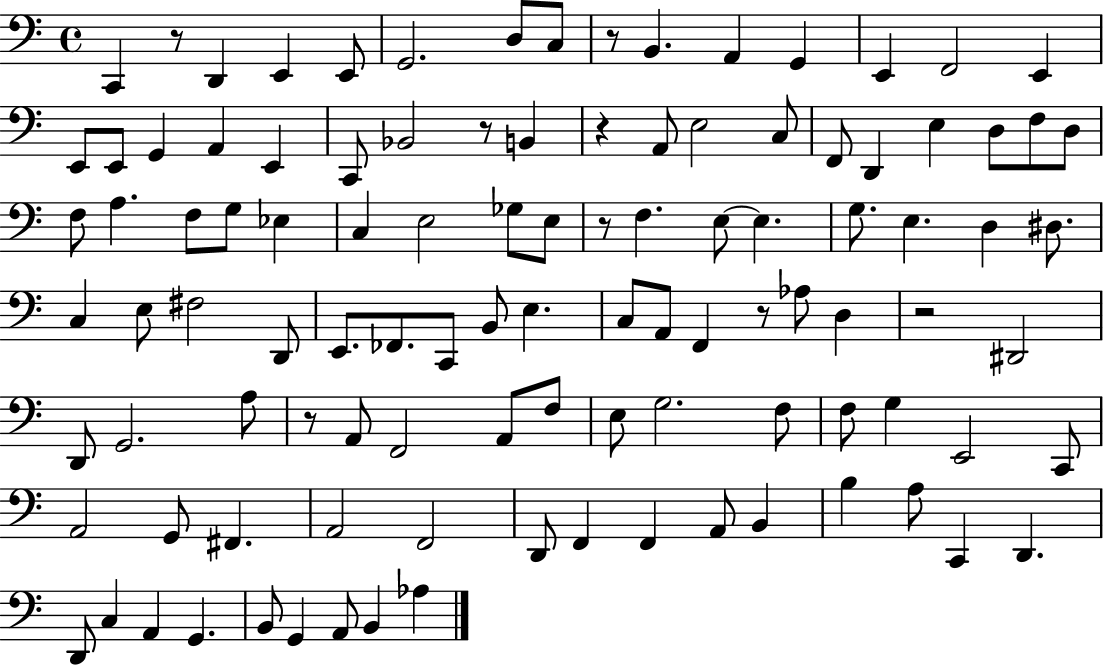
X:1
T:
M:C
L:1/8
K:C clef=bass
C,,2 z D,,2 E,,2 E,, | G,,6 D, C, | z B,,3 A,,2 G,,2 | E,,2 F,,4 E,,2 |
E,, E,, G,,2 A,,2 E,,2 | C,, _B,,4 z =B,,2 | z2 A,, E,4 C, | F,, D,,2 E,2 D, F, D, |
F, A,3 F, G, _E,2 | C,2 E,4 _G, E, | z F,3 E,- E,3 | G,3/2 E,3 D,2 ^D,3/2 |
C,2 E, ^F,4 D,, | E,,3/2 _F,,3/2 C,, B,, E,3 | C, A,, F,,2 z _A, D,2 | z4 ^D,,4 |
D,, G,,6 A, | z A,, F,,4 A,, F, | E, G,6 F, | F, G,2 E,,4 C,, |
A,,4 G,, ^F,,3 | A,,4 F,,4 | D,, F,,2 F,,2 A,, B,,2 | B,2 A, C,,2 D,,3 |
D,, C,2 A,,2 G,,3 | B,, G,,2 A,, B,,2 _A,2 |]